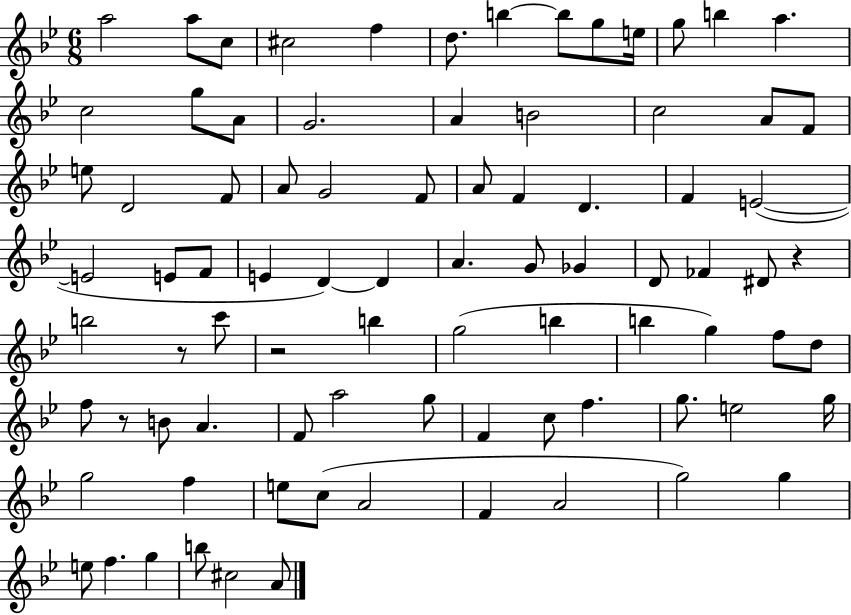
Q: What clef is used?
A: treble